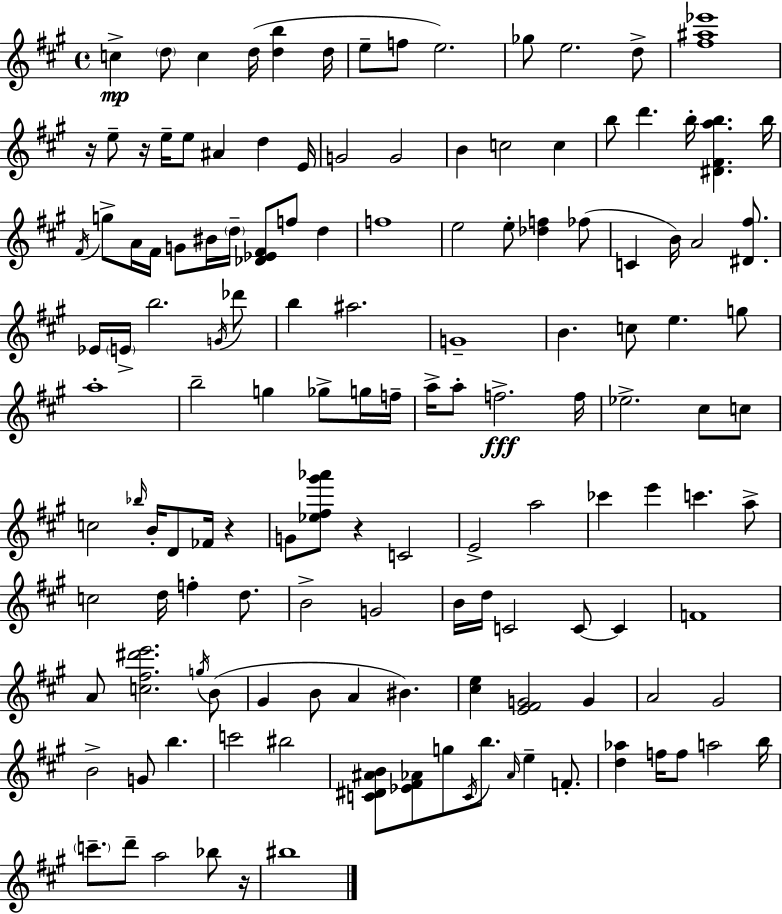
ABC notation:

X:1
T:
M:C
L:1/8
K:A
!mp!!accent!=c2 d =c2 (d/2 [db]2 d/2 | !tenuto!e =f e6) | _g e6 !accent!d | [f^a_e']8 |
z/2 !tenuto!e z/2 !tenuto!e/2 e ^A2 d2 E/2 | =G4 =G4 | B2 =c4 =c2 | b d'3 .b/2 [^DFab]3 b/2 |
{/F/2} !accent!=g A/2 F/2 =G ^B/2 !tenuto!d/2 [_D_EF] =f =d2 | =f8 | e4 .e [_d=f]2 (_f | =C2 B/2) A4 [^Df]3/2 |
_E/2 !accent!=E/2 b6 {/=G/2} _d' | b2 ^a6 | !tenuto!=G8 | B3 =c e3 =g |
.a8 | !tenuto!b4 =g2 !accent!_g =g/2 !tenuto!=f/2 | !accent!a/2 .a !fff!!accent!=f6 =f/2 | !accent!_e6 c =c |
=c4 {_b/2} .=B/2 D _F/2 z2 | =G [_ef^g'_a'] z2 =C4 | !accent!E4 a4 | _c'2 e'2 =c'3 !accent!a |
=c4 d/2 .=f2 d3/2 | !accent!B4 =G4 | B/2 d/2 =C4 =C- =C2 | =F8 |
A [=cf^d'e']6 {/=g/2} (B | G2 B A2 ^B3) | [ce]2 [EF=G]4 =G2 | A4 G4 |
!accent!B4 =G b3 | =c'4 ^b4 | [=C^D^AB] [_EF_A] =g {/=C/2} b3/2 {_A/2} !tenuto!=e2 .=F3/2 | [d_a]2 =f/2 =f =a4 b/2 |
!tenuto!=c'3/2 !tenuto!d' a4 _b z/2 | ^b8 |]